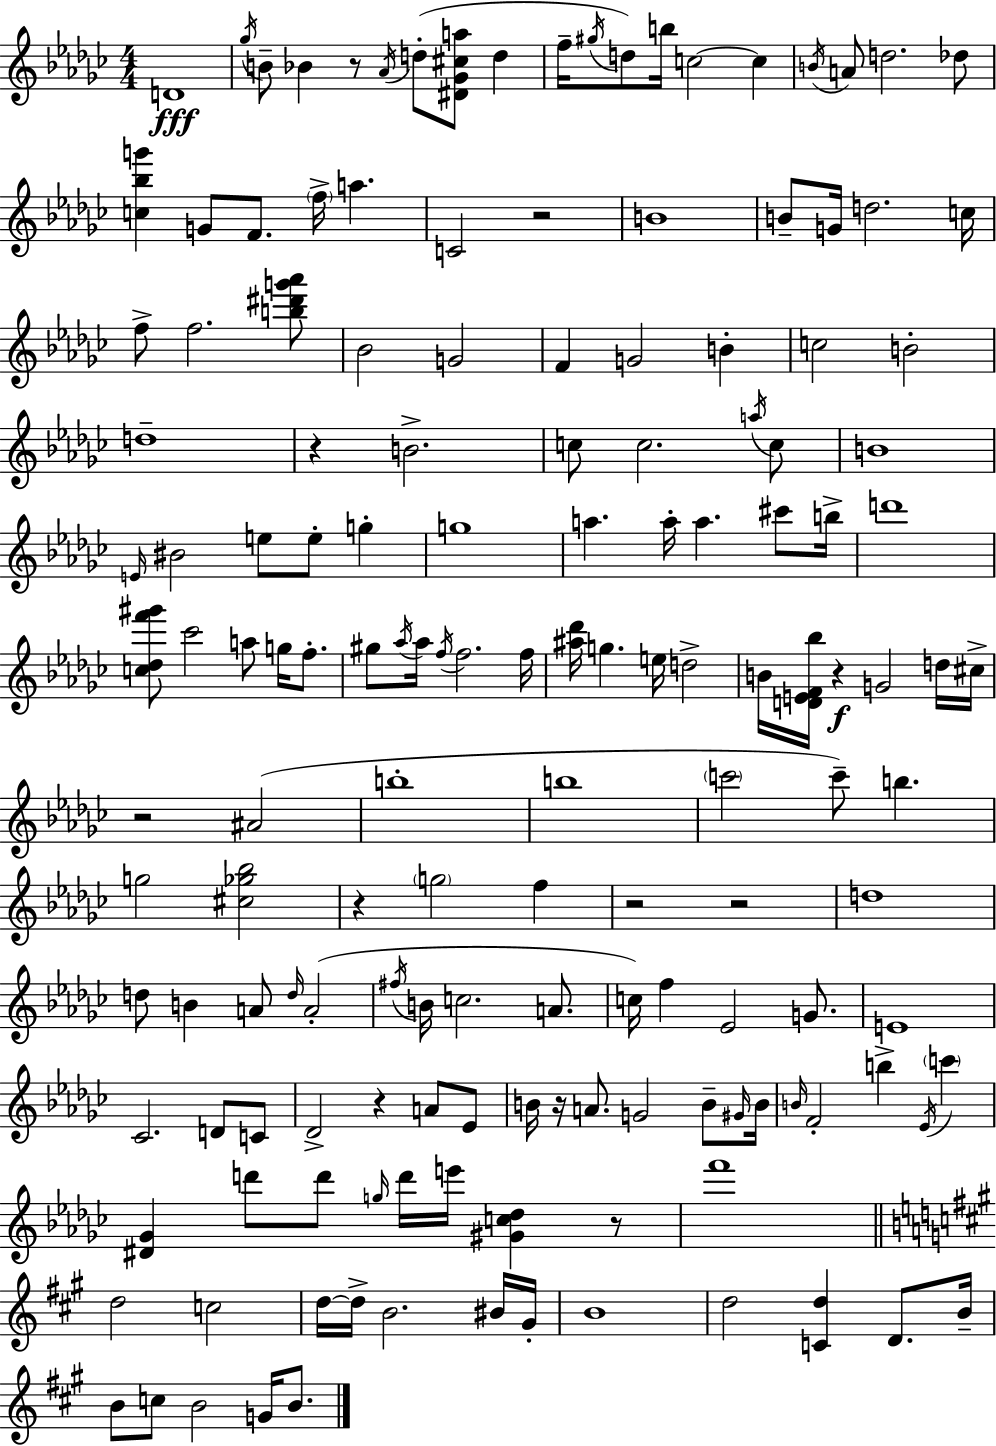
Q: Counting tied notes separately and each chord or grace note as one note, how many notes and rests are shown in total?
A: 156